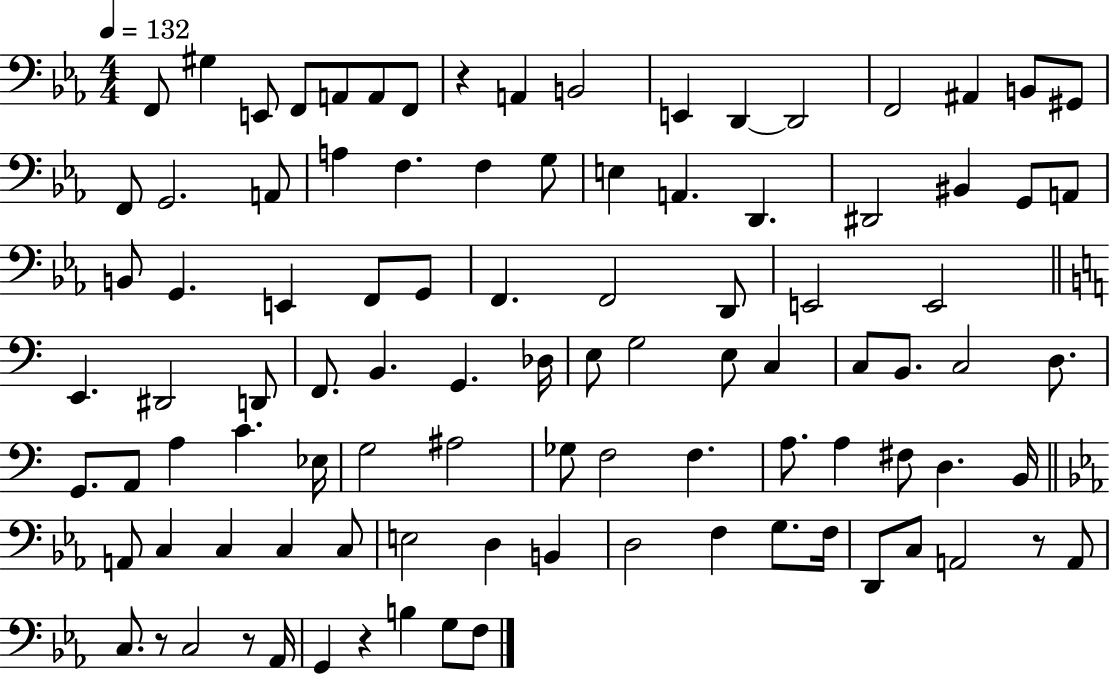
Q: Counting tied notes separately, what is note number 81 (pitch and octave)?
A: G3